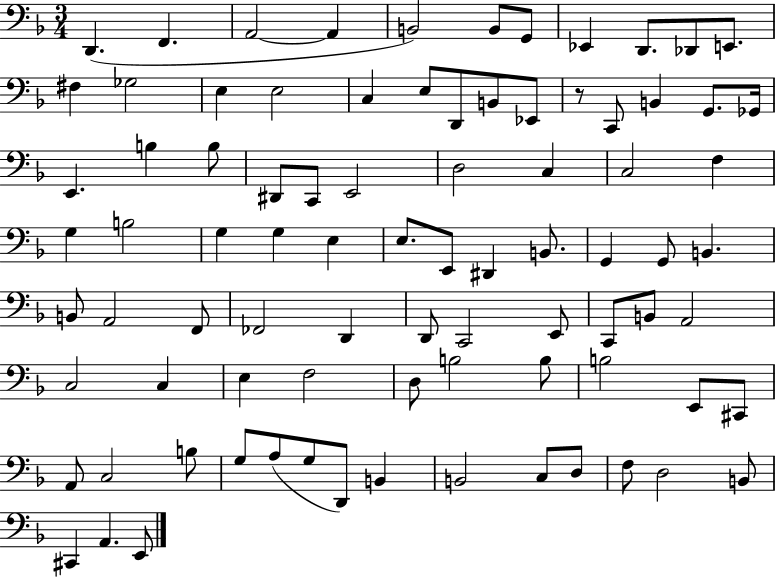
X:1
T:
M:3/4
L:1/8
K:F clef=bass
(D,,3 F,,3 | A,,4- A,,2 | =B,,4) =B,, G,, | _E,,2 D,,3/2 _D,, =E,,3/2 |
^F,2 _G,4 | E,2 E,4 | C,2 E, D,, =B,, _E,, | z C,, =B,,2 G,,3/2 _G,,/2 |
E,,3 =B,2 =B, | ^D,, C,, E,,4 | D,4 C,2 | C,4 F,2 |
G,2 =B,4 | G,2 G,2 E,2 | E,3/2 E,, ^D,,2 =B,,3/2 | G,,2 G,, =B,,3 |
=B,, A,,4 F,, | _F,,4 D,,2 | D,, C,,4 E,, | C,, =B,, A,,4 |
C,4 C,2 | E,2 F,4 | D, =B,4 =B, | =B,4 E,, ^C,, |
A,, C,4 =B, | G, (A, G, D,,) =B,,2 | =B,,4 C, D, | F, D,4 =B,, |
^C,,2 A,,3 E,, |]